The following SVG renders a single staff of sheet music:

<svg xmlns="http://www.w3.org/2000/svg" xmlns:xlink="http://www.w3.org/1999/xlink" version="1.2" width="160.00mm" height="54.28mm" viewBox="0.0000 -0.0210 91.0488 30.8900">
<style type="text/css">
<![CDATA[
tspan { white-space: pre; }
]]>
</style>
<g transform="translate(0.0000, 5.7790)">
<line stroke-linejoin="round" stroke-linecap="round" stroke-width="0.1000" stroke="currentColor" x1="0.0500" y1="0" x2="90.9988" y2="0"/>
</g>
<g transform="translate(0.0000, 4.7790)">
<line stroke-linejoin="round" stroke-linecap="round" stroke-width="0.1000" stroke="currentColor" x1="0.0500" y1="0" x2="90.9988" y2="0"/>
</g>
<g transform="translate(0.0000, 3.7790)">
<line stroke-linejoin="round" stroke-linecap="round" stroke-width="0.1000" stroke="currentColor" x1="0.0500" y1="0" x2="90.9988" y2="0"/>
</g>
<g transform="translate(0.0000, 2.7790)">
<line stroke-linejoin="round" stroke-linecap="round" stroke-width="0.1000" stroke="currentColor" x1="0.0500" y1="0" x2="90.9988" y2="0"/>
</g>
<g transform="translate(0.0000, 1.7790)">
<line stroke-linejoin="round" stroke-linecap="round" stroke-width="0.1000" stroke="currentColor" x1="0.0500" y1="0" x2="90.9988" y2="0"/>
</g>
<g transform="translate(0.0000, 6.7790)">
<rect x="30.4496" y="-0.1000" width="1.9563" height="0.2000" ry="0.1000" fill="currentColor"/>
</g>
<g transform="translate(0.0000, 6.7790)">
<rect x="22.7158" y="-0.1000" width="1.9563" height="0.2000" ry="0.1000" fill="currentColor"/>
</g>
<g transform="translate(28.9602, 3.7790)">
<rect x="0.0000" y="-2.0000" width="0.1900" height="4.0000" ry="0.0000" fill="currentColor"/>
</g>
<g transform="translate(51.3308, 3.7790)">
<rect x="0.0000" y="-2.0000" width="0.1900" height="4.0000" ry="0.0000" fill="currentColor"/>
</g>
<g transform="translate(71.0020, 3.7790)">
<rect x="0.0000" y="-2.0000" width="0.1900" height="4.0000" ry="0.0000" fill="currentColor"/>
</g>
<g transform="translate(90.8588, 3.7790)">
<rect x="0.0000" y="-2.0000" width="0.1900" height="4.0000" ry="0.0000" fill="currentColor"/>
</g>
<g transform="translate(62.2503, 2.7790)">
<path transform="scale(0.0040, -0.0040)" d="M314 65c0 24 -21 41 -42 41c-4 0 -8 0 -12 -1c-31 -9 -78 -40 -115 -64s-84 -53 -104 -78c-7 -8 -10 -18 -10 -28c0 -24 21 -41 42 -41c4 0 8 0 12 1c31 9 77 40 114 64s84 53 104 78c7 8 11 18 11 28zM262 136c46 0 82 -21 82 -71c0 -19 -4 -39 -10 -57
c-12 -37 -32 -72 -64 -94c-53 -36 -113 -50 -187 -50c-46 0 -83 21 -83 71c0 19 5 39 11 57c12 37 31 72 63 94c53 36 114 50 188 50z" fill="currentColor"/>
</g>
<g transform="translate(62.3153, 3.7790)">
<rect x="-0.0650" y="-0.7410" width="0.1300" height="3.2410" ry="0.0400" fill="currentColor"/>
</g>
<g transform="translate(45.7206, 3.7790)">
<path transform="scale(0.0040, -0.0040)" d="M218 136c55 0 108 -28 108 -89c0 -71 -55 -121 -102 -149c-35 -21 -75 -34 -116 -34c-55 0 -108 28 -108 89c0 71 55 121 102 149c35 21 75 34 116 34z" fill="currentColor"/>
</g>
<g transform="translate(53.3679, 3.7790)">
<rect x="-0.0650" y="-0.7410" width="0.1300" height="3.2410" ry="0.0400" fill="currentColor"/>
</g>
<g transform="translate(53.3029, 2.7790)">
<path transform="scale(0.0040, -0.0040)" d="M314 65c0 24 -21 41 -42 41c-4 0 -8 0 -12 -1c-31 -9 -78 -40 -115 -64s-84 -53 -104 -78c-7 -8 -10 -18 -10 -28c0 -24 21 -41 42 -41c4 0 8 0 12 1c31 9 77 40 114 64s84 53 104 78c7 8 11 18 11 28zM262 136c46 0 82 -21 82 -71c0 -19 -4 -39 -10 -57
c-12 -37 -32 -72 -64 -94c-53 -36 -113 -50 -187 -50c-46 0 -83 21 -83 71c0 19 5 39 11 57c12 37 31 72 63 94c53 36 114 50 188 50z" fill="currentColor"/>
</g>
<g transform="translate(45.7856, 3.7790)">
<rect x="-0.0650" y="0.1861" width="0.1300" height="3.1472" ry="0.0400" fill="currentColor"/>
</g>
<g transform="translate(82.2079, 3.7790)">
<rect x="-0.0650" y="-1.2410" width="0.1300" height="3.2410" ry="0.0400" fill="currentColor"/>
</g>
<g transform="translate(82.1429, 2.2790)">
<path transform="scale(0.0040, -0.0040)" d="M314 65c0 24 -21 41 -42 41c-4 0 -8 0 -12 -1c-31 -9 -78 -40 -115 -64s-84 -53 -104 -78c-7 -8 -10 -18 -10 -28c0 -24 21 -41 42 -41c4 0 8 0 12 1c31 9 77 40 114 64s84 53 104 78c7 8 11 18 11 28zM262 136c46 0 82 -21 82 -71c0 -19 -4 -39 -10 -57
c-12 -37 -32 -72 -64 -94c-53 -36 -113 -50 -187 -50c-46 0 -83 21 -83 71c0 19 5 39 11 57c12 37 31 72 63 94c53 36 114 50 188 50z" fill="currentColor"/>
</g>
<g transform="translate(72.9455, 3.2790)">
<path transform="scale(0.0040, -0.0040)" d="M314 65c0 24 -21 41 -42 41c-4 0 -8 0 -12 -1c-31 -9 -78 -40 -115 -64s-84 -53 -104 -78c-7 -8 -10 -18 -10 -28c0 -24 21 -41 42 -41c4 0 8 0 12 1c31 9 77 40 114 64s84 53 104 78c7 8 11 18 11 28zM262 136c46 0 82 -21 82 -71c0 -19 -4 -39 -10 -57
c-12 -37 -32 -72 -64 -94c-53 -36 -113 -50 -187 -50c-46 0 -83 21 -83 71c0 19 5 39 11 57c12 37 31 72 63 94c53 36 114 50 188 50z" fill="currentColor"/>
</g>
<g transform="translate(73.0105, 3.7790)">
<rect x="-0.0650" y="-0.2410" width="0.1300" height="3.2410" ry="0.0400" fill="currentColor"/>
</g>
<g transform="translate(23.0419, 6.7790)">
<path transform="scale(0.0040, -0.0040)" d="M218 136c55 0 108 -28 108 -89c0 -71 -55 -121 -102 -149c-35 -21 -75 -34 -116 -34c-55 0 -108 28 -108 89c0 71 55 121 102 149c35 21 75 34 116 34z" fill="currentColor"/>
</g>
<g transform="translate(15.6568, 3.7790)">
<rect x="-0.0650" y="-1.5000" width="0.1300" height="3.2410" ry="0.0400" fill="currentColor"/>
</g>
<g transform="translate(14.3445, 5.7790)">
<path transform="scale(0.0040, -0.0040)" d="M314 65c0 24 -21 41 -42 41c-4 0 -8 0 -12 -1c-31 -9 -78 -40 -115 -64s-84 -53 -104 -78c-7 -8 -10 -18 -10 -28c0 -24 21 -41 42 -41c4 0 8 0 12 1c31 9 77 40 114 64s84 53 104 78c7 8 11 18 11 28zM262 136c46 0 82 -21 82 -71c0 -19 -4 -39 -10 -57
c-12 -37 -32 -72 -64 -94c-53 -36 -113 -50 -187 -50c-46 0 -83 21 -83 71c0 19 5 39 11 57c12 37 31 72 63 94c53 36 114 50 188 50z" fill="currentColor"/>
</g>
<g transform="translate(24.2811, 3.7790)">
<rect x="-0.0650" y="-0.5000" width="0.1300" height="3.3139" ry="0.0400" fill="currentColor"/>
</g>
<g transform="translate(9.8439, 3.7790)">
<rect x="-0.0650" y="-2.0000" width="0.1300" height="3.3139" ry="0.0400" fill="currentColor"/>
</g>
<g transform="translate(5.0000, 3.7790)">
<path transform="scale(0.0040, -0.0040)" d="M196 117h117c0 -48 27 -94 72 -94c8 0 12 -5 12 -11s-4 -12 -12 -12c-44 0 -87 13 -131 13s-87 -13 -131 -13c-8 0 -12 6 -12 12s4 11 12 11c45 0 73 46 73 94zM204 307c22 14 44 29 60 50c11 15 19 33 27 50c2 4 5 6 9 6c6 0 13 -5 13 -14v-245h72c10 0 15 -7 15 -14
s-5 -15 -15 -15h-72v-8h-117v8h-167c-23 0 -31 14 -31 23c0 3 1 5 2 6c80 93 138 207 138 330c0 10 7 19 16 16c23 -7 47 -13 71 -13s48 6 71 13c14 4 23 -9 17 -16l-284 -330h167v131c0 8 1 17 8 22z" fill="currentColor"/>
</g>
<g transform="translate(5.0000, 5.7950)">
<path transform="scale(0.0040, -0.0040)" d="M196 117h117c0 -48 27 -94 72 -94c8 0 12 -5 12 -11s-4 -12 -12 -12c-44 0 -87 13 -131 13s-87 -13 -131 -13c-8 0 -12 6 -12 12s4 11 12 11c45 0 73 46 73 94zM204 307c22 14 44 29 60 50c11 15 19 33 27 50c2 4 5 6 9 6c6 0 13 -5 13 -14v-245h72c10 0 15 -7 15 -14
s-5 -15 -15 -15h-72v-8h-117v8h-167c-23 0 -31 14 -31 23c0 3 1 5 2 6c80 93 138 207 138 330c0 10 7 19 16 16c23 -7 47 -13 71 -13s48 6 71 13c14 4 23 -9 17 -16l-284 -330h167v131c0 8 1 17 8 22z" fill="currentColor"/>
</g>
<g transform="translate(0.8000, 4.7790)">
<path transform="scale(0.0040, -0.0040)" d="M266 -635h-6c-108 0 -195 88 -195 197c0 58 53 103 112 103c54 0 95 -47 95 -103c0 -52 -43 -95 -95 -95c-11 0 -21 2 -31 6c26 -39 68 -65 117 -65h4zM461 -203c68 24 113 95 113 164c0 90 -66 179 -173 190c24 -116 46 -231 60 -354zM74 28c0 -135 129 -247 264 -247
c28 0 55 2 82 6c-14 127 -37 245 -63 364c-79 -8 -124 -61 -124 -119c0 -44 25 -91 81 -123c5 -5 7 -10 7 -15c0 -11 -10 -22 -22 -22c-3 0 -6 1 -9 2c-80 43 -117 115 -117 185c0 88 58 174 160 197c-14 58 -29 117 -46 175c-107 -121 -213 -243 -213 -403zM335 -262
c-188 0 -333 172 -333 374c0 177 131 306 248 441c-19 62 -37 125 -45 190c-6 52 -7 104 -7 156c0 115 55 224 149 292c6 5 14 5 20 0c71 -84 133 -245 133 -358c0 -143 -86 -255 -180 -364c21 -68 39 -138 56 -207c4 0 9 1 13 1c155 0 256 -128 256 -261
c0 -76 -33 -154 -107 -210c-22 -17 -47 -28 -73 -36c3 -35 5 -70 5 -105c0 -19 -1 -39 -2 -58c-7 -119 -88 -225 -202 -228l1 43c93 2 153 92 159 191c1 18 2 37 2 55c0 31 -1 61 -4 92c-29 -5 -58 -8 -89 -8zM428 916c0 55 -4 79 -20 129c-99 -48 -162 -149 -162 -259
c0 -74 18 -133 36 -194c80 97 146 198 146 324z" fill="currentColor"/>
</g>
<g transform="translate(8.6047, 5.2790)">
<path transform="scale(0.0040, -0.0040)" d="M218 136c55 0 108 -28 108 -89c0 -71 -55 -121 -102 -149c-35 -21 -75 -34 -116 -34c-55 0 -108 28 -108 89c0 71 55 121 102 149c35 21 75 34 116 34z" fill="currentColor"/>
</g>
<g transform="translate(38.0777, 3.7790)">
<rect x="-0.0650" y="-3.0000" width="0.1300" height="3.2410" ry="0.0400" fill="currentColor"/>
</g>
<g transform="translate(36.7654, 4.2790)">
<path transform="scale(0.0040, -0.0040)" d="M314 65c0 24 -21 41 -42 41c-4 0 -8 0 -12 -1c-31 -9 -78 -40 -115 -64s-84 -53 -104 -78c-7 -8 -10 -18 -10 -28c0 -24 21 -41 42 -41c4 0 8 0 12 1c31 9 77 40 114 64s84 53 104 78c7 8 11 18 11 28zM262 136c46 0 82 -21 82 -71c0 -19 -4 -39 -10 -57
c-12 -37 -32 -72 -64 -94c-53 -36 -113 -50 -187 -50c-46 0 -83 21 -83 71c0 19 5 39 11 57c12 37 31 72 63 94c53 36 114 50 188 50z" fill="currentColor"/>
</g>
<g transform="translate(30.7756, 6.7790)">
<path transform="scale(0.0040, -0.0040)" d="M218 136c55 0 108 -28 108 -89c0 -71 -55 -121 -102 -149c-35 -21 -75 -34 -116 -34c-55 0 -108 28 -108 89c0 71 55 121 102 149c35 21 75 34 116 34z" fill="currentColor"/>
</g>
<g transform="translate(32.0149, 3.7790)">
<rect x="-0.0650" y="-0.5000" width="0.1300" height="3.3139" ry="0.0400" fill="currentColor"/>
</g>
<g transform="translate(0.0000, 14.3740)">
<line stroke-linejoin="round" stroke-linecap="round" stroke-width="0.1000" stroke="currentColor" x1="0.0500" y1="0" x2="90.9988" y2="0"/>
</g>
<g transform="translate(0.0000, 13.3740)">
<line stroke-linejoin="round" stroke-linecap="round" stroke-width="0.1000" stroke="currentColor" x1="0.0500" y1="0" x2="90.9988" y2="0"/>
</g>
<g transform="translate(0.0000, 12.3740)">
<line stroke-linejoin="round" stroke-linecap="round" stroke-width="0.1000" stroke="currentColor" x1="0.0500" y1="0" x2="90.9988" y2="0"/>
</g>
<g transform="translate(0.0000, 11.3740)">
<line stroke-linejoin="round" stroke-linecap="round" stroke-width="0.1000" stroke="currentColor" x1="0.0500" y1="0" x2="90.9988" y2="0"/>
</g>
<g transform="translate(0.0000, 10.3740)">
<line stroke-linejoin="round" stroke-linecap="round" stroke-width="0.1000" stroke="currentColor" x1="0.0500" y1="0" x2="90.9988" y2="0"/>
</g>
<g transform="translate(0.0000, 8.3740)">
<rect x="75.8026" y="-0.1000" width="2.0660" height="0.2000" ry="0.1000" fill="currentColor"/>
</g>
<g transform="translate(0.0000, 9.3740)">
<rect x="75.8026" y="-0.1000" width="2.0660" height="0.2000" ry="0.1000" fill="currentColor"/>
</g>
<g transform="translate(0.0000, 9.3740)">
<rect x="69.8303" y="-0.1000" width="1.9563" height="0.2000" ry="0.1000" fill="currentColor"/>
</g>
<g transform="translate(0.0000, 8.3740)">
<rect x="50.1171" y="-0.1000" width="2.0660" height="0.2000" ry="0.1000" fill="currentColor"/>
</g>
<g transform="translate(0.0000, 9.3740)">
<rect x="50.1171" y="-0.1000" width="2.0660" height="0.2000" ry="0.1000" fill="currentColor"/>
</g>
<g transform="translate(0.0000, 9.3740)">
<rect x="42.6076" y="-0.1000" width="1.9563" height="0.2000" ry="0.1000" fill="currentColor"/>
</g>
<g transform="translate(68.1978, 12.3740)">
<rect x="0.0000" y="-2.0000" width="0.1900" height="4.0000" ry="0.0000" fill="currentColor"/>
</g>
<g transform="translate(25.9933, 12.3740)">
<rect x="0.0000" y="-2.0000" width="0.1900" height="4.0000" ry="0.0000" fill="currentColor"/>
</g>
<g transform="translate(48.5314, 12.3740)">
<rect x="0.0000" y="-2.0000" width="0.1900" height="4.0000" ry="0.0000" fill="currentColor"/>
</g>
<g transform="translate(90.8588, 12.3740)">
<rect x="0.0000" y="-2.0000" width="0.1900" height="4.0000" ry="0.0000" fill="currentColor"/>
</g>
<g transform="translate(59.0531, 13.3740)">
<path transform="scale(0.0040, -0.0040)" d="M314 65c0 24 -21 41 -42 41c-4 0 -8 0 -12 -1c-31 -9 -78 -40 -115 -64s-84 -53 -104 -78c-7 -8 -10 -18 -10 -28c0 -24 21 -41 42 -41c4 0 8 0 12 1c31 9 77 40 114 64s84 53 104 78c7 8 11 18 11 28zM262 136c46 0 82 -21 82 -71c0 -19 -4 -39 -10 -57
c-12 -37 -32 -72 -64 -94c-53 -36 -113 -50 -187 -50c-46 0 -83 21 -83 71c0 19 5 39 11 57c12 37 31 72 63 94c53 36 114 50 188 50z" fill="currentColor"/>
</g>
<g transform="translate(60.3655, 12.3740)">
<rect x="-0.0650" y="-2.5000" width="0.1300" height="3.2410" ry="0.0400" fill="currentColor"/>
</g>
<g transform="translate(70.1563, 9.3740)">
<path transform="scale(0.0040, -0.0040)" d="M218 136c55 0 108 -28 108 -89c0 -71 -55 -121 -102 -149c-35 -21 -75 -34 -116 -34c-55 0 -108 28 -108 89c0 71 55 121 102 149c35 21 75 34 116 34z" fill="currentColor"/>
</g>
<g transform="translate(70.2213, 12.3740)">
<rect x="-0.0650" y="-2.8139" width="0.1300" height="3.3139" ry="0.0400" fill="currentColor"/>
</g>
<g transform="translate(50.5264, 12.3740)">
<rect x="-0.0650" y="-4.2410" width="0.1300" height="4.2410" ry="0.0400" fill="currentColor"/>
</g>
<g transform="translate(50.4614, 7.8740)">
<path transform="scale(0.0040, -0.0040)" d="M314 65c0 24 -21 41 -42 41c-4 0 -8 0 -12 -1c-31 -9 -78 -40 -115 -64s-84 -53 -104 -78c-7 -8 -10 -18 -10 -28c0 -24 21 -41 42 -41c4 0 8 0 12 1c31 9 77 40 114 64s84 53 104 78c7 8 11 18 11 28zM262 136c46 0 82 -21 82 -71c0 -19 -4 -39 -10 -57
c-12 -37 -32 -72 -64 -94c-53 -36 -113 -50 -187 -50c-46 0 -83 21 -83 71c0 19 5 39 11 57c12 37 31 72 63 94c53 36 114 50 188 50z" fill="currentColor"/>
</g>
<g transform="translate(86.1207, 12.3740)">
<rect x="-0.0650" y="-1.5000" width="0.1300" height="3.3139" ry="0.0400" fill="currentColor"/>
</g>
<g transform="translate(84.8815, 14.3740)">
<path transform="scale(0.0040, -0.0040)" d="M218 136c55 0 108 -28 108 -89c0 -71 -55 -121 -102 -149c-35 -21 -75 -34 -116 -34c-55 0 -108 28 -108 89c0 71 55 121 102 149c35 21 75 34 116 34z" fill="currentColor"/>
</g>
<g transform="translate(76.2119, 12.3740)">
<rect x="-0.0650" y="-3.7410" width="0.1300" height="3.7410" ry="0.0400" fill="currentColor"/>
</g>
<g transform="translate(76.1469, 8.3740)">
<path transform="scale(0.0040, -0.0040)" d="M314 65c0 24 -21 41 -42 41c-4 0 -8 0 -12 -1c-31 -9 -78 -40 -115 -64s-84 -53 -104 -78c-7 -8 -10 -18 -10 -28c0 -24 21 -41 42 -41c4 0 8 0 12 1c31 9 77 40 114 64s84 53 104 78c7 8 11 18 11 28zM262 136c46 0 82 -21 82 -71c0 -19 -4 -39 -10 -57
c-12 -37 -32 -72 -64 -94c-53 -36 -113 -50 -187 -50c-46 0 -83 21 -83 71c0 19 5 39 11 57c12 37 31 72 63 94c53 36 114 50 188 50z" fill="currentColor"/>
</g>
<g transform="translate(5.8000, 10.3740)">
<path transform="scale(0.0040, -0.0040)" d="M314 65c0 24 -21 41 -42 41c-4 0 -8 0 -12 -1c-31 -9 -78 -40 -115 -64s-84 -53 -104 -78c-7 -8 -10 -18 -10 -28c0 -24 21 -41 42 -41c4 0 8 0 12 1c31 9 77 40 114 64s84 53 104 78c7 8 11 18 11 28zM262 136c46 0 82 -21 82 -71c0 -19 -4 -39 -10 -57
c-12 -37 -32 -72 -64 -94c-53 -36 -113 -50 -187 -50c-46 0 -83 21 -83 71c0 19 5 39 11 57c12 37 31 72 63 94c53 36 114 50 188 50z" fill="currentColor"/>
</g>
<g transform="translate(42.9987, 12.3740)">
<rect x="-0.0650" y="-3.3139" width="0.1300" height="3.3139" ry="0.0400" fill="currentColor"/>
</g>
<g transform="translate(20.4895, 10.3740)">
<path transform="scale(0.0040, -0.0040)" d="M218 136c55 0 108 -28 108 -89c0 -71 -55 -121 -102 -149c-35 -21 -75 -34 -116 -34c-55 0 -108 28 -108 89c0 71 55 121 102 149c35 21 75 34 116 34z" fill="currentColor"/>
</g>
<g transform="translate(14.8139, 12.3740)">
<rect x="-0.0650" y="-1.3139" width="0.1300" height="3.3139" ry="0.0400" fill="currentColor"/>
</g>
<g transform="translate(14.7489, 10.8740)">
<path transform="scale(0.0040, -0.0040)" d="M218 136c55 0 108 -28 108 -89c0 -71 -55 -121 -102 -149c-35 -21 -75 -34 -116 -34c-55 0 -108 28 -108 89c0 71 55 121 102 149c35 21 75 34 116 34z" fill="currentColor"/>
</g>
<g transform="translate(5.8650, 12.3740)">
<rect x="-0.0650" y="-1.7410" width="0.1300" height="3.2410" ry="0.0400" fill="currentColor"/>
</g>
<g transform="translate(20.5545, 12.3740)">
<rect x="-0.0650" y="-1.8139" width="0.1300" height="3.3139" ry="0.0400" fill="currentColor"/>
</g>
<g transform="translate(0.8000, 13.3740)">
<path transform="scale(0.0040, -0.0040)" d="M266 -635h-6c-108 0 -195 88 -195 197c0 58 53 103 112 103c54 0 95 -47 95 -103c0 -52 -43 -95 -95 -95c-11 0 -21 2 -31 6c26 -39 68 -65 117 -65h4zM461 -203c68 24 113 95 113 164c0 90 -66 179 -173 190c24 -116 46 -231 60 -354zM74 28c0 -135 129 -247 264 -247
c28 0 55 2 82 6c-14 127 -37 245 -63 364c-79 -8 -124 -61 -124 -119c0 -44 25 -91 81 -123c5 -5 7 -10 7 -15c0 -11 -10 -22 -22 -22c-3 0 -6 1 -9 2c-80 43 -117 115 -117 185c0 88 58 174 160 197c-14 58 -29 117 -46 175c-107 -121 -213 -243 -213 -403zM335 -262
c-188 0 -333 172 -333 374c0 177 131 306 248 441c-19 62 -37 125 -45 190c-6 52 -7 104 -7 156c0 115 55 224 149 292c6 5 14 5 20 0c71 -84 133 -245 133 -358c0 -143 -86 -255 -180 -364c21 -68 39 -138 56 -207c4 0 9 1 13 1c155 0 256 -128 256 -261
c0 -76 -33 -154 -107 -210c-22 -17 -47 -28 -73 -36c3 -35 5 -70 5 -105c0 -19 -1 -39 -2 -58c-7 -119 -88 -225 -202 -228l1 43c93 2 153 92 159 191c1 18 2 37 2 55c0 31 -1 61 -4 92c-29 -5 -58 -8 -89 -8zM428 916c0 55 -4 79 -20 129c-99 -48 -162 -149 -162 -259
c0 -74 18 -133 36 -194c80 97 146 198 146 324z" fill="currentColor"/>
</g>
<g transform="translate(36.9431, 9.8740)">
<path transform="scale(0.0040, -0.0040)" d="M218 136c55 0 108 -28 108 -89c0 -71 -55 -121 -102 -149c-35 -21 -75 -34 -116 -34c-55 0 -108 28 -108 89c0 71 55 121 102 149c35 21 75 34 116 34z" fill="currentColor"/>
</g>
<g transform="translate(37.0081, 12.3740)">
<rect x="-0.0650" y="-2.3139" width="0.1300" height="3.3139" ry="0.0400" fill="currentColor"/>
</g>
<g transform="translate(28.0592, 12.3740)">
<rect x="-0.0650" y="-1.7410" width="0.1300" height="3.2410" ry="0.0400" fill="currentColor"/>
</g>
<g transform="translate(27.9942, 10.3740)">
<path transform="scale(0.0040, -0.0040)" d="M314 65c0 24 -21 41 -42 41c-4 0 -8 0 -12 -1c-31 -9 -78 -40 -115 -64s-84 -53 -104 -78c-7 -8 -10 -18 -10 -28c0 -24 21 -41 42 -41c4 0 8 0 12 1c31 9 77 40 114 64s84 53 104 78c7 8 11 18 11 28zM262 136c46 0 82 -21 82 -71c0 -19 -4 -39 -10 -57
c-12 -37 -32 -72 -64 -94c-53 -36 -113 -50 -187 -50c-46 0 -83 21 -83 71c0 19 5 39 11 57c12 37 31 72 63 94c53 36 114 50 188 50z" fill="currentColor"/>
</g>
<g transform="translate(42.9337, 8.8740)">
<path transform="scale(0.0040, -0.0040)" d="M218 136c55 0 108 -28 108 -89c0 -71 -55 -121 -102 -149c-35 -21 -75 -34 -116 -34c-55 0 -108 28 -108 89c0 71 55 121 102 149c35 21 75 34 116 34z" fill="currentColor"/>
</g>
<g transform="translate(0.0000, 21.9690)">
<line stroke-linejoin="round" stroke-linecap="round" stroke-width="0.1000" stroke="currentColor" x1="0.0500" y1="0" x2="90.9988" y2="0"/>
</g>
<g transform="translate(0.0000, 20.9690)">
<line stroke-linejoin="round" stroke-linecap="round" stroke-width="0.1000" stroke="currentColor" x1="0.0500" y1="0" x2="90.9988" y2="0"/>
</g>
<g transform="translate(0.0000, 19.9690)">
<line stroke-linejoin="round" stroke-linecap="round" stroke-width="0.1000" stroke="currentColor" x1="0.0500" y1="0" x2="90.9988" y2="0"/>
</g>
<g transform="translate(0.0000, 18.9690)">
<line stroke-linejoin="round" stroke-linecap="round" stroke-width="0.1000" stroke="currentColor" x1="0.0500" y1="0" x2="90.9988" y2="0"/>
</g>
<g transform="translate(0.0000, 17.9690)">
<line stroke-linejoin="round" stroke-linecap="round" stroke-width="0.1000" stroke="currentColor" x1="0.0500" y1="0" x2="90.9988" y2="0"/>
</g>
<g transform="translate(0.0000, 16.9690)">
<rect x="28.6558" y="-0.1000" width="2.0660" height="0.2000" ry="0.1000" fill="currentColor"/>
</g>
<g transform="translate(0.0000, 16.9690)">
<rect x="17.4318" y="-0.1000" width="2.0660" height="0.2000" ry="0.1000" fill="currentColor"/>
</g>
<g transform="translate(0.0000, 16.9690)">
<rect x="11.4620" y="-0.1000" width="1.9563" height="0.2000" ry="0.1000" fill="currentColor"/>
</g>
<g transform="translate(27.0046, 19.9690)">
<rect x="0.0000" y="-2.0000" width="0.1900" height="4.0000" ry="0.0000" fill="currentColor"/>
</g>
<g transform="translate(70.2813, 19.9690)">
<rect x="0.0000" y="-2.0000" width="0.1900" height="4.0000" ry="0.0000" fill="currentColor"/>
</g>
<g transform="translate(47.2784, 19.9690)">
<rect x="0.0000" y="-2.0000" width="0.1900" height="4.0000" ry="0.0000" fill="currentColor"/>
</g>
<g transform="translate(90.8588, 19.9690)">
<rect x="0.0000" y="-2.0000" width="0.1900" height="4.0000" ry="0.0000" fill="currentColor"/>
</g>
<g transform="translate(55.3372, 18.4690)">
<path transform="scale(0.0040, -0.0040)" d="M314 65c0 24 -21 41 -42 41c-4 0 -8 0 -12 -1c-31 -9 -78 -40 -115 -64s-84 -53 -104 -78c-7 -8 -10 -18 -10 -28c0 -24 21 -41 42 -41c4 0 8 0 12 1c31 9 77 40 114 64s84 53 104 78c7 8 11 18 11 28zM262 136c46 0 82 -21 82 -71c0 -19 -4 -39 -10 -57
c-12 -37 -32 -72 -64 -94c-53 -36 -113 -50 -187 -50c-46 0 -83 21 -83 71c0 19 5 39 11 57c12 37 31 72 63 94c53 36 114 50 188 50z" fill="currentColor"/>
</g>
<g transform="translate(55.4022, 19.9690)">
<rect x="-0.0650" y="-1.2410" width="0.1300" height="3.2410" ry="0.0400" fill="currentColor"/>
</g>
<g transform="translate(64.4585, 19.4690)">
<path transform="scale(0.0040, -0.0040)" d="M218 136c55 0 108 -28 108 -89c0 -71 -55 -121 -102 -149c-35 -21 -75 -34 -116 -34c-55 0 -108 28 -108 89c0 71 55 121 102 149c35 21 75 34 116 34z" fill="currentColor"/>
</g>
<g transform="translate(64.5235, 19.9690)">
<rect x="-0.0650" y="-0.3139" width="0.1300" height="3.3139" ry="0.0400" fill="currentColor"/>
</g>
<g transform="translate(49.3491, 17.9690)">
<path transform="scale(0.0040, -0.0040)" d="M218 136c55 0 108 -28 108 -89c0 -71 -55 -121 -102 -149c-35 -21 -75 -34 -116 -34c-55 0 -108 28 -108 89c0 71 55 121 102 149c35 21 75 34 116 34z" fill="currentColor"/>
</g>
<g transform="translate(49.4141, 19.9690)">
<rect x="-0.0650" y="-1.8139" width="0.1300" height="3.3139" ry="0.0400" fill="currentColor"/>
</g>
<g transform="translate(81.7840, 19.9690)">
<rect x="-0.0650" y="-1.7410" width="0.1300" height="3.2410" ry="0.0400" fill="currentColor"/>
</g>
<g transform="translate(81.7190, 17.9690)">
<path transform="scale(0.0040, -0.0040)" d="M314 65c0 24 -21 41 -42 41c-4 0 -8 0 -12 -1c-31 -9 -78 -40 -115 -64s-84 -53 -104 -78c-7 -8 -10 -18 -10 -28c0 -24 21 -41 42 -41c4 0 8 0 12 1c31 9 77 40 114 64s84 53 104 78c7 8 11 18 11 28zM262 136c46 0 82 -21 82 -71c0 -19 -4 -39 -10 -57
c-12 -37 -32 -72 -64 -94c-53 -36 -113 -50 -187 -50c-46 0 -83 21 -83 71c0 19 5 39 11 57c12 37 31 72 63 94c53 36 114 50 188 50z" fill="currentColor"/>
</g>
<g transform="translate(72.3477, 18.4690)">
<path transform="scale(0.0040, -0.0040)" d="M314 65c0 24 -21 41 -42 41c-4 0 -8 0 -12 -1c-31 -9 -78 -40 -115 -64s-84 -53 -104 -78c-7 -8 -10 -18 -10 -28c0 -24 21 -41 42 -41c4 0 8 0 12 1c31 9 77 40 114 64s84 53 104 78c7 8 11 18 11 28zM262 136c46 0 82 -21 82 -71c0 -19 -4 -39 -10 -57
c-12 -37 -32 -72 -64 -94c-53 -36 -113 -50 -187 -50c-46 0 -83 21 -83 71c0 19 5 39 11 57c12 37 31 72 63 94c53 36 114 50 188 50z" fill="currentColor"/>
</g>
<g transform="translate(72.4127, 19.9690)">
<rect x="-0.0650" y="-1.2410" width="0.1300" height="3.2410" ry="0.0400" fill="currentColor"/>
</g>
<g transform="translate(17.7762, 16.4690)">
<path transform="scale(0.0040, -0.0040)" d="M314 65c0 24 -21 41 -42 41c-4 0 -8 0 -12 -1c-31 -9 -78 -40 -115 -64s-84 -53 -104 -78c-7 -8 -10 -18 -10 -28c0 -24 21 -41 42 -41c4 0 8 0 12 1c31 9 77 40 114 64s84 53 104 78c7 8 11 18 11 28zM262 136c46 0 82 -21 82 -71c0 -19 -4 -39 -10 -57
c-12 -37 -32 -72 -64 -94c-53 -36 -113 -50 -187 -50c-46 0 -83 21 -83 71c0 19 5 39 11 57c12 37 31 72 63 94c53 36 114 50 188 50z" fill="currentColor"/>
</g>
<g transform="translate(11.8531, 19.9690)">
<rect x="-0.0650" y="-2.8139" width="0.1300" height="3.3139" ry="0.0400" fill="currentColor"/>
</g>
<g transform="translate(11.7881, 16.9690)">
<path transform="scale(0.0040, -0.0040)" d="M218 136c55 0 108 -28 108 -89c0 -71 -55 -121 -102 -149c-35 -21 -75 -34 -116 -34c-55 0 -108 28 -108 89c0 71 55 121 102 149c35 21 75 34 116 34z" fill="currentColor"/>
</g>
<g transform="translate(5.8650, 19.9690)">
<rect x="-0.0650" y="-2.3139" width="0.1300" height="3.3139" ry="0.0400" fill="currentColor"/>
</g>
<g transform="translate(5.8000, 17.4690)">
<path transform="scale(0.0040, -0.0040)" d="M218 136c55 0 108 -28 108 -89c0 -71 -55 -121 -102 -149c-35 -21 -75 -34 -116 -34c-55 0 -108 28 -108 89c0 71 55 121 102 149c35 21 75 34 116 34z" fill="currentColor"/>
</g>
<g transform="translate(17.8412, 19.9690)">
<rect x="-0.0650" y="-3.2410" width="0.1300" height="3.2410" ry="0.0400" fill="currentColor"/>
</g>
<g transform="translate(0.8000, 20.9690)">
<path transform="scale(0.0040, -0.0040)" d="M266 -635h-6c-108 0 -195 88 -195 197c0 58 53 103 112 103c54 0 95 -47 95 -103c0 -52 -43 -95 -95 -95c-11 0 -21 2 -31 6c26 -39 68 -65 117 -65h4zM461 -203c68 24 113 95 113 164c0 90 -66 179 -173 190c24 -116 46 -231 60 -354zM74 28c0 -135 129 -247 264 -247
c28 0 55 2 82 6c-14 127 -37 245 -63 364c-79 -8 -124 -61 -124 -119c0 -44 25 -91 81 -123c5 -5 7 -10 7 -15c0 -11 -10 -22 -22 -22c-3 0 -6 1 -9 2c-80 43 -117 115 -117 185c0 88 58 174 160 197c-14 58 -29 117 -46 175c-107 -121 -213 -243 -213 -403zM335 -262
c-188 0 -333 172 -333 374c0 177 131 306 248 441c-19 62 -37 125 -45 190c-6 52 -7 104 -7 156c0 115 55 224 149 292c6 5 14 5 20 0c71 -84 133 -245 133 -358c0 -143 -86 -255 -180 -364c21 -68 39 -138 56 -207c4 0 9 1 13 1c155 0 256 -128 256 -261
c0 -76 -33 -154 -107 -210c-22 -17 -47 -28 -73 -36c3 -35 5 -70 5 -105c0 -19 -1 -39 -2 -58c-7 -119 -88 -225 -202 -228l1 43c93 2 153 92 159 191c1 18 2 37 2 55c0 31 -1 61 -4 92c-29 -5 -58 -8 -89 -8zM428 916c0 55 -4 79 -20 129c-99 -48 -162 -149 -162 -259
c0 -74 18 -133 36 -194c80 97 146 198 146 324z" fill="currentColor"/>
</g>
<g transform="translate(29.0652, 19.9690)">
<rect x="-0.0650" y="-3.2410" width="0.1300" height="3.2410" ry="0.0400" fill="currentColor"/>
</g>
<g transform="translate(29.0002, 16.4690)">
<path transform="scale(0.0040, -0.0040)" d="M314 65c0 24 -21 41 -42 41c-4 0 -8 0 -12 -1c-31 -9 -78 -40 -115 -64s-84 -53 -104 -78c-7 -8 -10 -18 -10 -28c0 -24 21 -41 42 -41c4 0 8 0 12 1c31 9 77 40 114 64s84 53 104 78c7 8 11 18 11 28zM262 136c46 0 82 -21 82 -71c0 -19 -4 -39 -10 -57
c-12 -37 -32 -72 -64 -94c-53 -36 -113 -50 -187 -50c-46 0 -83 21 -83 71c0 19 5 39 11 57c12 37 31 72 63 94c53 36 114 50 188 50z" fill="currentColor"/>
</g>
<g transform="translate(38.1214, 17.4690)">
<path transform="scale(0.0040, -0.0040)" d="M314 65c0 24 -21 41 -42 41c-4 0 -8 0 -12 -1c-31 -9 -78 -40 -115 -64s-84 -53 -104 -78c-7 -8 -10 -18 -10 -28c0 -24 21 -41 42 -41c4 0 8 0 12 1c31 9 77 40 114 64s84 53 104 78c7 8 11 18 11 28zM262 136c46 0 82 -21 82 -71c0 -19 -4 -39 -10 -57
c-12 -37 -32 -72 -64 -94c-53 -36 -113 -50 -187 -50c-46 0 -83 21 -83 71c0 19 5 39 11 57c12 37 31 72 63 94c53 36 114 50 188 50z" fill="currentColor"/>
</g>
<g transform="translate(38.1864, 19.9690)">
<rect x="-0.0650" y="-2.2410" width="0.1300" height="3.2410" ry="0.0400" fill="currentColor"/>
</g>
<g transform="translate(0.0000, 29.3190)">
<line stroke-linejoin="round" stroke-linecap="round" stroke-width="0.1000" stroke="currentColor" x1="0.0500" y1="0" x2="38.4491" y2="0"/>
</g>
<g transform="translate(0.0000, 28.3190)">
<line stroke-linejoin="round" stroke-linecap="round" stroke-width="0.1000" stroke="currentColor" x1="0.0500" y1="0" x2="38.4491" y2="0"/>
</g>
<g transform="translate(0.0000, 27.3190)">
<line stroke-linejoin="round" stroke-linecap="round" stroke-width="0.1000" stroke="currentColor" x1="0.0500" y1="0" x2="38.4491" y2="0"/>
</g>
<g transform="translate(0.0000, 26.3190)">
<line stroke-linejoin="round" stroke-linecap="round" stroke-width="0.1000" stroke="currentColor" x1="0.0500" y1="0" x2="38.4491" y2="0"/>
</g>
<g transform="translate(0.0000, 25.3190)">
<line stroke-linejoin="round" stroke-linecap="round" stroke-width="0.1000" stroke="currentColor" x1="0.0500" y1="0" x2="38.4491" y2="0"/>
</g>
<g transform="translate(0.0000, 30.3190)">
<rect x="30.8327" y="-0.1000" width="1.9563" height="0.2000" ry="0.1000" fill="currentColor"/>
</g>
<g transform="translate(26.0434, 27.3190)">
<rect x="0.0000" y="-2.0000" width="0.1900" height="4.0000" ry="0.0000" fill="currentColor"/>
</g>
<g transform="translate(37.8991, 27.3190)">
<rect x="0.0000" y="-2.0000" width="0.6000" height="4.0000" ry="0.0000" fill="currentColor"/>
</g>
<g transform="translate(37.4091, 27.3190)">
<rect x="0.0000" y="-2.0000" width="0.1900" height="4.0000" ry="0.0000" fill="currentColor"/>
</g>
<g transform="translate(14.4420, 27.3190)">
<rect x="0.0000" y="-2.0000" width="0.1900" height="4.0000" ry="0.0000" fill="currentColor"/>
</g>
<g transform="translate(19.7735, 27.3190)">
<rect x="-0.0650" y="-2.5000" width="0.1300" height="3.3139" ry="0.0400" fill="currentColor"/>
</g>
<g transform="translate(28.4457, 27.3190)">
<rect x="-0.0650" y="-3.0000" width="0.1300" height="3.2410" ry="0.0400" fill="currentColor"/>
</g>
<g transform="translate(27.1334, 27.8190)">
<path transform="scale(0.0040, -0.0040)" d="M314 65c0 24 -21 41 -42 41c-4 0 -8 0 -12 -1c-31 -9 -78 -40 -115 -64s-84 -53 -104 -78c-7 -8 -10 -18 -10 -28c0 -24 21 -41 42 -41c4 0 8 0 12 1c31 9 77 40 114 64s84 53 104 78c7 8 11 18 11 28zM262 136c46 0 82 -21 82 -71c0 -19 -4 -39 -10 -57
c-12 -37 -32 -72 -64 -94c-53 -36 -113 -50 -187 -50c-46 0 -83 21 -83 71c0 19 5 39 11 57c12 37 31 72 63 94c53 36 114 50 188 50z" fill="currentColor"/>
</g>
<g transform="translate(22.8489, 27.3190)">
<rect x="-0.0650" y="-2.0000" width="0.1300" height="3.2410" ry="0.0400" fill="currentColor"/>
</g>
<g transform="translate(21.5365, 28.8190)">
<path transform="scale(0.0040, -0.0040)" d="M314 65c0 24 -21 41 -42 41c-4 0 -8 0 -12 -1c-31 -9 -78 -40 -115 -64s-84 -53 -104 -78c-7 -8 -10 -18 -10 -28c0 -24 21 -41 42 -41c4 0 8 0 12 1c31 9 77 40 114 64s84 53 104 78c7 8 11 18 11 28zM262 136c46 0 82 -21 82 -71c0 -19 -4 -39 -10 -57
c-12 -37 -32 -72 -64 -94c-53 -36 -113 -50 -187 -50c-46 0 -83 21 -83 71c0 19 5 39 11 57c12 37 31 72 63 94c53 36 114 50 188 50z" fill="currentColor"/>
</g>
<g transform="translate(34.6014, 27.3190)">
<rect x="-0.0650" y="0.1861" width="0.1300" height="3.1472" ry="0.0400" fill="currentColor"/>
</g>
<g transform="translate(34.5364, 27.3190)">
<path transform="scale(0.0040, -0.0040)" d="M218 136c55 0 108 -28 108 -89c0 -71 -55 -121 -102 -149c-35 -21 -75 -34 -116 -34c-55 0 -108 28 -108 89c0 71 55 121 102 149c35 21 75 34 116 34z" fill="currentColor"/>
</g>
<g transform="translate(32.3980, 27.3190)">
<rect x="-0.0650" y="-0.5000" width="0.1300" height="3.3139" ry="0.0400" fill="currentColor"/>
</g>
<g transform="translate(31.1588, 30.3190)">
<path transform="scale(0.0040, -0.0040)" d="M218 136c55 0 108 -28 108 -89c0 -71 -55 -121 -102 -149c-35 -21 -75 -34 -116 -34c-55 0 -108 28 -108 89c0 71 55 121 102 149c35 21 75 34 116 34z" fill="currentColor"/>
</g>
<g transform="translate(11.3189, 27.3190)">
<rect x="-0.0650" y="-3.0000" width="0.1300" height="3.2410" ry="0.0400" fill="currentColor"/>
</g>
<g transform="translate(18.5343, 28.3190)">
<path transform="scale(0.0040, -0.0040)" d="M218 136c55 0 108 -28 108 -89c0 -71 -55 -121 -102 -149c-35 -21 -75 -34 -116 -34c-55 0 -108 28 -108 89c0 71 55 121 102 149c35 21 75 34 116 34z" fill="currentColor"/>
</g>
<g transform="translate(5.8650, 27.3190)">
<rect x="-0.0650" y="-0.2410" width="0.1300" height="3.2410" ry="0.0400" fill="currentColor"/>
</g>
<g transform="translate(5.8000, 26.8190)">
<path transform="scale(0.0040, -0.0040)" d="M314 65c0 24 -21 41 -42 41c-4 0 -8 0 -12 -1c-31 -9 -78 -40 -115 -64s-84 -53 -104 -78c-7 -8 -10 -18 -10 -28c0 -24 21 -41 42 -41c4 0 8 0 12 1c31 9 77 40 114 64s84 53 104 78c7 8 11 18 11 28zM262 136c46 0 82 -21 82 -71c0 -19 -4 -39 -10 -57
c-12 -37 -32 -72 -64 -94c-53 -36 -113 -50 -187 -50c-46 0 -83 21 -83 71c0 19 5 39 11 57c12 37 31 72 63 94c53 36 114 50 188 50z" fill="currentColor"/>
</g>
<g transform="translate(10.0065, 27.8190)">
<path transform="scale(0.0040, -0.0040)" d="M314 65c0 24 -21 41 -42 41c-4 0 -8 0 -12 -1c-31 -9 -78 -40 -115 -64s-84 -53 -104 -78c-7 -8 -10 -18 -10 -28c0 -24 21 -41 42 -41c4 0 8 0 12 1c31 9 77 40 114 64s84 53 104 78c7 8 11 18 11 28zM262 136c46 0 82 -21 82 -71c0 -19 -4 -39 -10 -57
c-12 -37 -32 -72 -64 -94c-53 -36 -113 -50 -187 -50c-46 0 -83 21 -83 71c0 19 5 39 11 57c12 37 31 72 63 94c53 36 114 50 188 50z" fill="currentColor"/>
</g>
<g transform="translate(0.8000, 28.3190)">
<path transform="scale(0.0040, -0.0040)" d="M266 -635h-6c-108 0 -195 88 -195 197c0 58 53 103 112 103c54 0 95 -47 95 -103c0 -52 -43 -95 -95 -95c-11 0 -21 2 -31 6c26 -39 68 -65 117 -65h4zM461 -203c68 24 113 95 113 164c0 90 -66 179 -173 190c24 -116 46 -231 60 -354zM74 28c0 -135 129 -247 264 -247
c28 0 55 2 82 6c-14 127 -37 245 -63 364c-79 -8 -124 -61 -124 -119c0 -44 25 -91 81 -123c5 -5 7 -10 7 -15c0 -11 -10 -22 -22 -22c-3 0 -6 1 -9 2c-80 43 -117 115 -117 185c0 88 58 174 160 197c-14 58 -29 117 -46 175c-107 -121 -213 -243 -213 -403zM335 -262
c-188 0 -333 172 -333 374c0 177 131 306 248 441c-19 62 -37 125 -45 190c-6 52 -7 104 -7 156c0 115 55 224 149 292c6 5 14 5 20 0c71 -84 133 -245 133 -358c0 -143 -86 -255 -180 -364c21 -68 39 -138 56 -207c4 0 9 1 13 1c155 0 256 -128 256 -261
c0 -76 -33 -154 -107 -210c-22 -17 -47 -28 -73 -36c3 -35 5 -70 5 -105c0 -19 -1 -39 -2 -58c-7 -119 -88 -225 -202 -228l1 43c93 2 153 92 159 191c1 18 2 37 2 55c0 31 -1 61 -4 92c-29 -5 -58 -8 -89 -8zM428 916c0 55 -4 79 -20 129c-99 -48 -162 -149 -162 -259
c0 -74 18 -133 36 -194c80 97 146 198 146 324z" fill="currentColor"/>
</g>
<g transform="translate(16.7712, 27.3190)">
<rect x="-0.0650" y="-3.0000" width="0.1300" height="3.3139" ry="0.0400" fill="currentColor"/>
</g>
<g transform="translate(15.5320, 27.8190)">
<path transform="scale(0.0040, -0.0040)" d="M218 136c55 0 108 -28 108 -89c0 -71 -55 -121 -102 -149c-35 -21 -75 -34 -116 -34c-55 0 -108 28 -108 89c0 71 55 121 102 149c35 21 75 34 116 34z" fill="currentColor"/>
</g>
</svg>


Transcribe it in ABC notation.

X:1
T:
M:4/4
L:1/8
K:C
F2 E4 C2 | C2 A4 B2 | d4 d4 | c4 e4 |
f4 e2 f2 | f4 g2 b2 | d'4 G4 | a2 c'4 E2 |
g2 a2 b4 | b4 g4 | f2 e4 c2 | e4 f4 |
c4 A4 | A2 G2 F4 | A4 C2 B2 |]